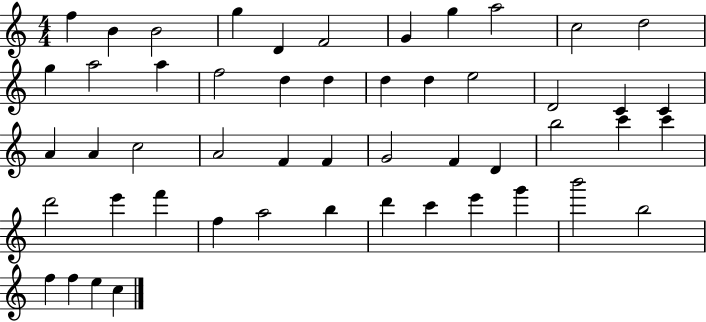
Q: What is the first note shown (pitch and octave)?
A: F5